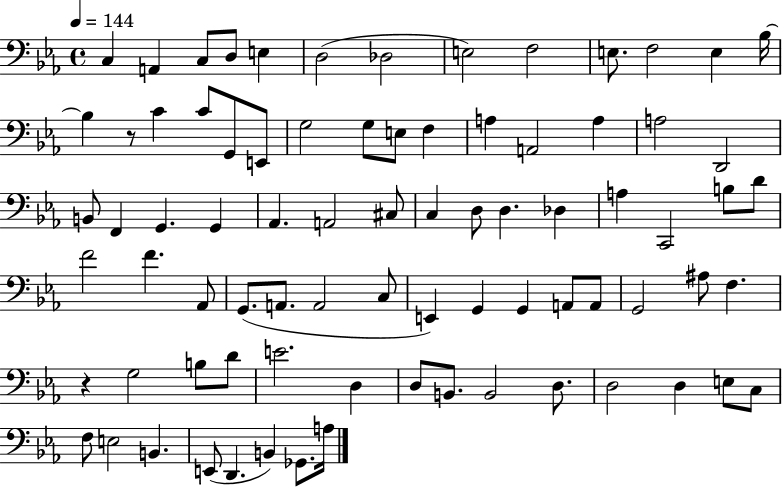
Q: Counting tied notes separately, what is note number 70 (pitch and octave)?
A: C3